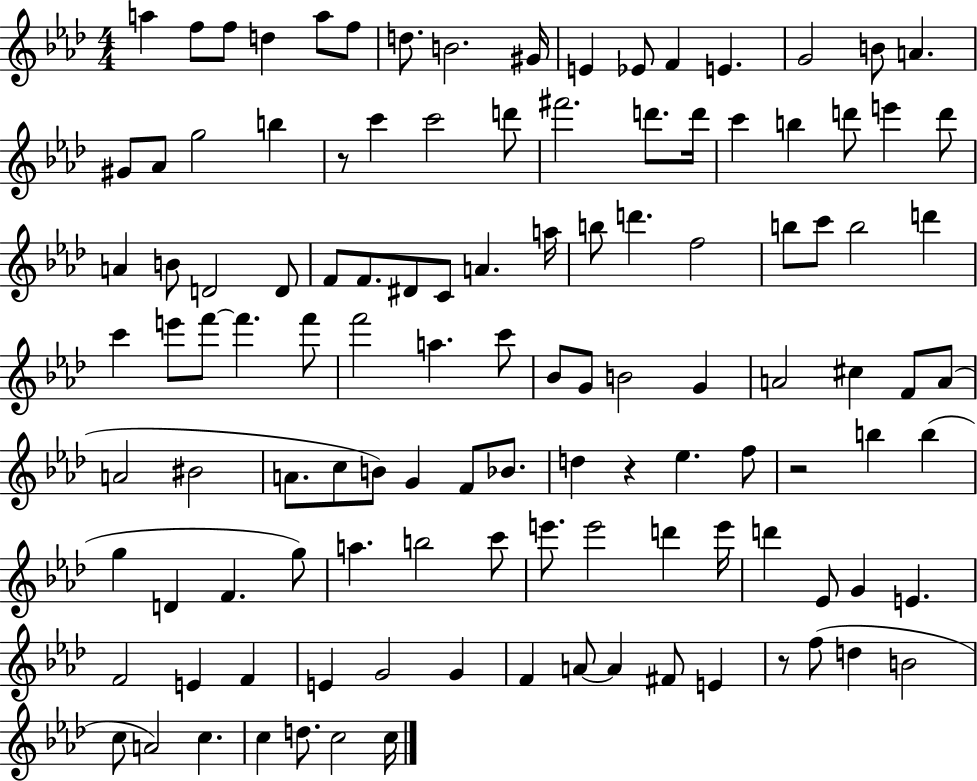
X:1
T:
M:4/4
L:1/8
K:Ab
=a2 f f =d2 =a f | =d3/2 =B6 ^G/2 | =E2 _E F2 =E3 | G4 =B =A3 |
^G A =g4 =b2 | z c'2 c'4 =d' | ^f'6 =d'3/2 =d'/2 | c'2 =b2 =d' =e'2 =d' |
=A2 =B =D4 =D | F F3/2 ^D C =A3 =a/2 | =b =d'3 f4 | =b c' =b4 =d'2 |
c'2 =e' f'- f'3 f' | f'4 =a3 c' | B G =B4 G2 | =A4 ^c2 F (=A |
=A4 ^B4 | =A3/2 c =B) G2 F _B3/2 | =d2 z2 e3 f | z4 =b2 (=b2 |
g2 =D2 F3 g) | =a3 =b4 c' | =e'3/2 =e'4 =d'2 =e'/2 | =d'2 E G2 =E3 |
F4 =E2 F2 | =E2 G4 G2 | F2 =A- =A2 ^F =E2 | z (f =d2 =B4 |
c =A4) c3 | c2 =d3/2 c4 c/2 |]